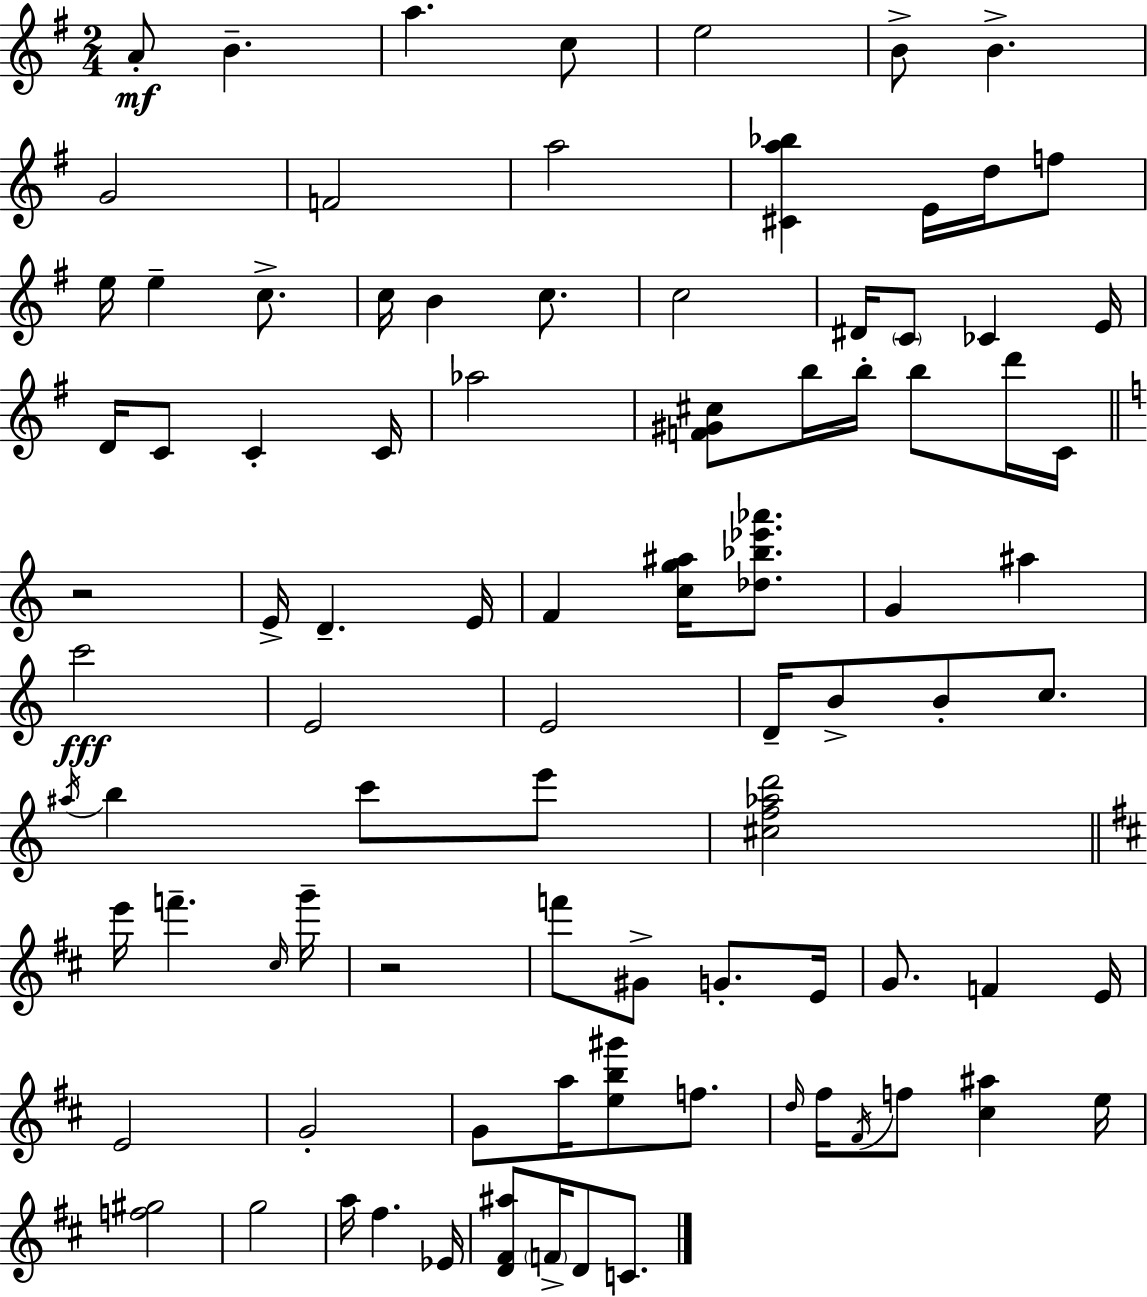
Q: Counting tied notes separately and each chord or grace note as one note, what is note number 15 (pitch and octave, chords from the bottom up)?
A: E5